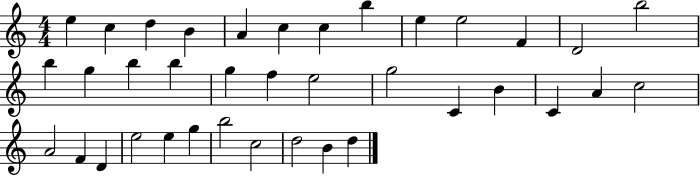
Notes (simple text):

E5/q C5/q D5/q B4/q A4/q C5/q C5/q B5/q E5/q E5/h F4/q D4/h B5/h B5/q G5/q B5/q B5/q G5/q F5/q E5/h G5/h C4/q B4/q C4/q A4/q C5/h A4/h F4/q D4/q E5/h E5/q G5/q B5/h C5/h D5/h B4/q D5/q